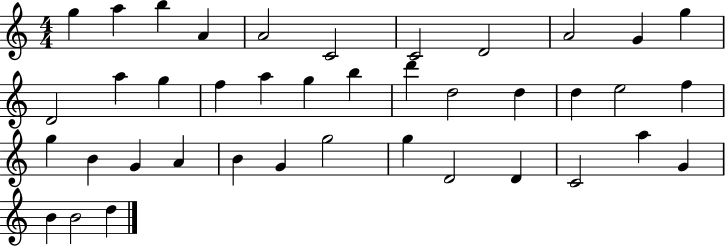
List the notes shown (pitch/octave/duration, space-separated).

G5/q A5/q B5/q A4/q A4/h C4/h C4/h D4/h A4/h G4/q G5/q D4/h A5/q G5/q F5/q A5/q G5/q B5/q D6/q D5/h D5/q D5/q E5/h F5/q G5/q B4/q G4/q A4/q B4/q G4/q G5/h G5/q D4/h D4/q C4/h A5/q G4/q B4/q B4/h D5/q